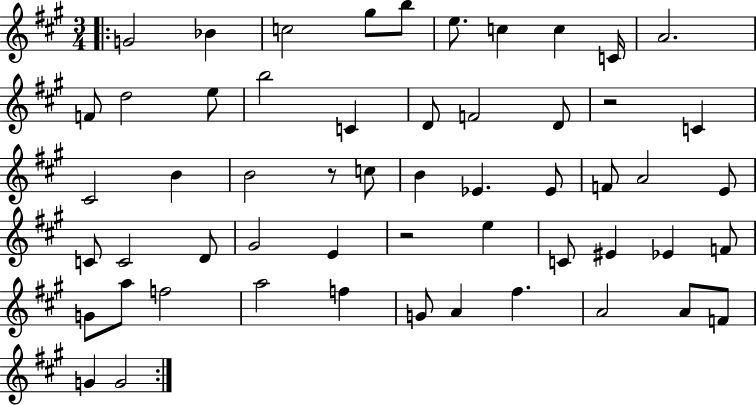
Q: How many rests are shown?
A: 3